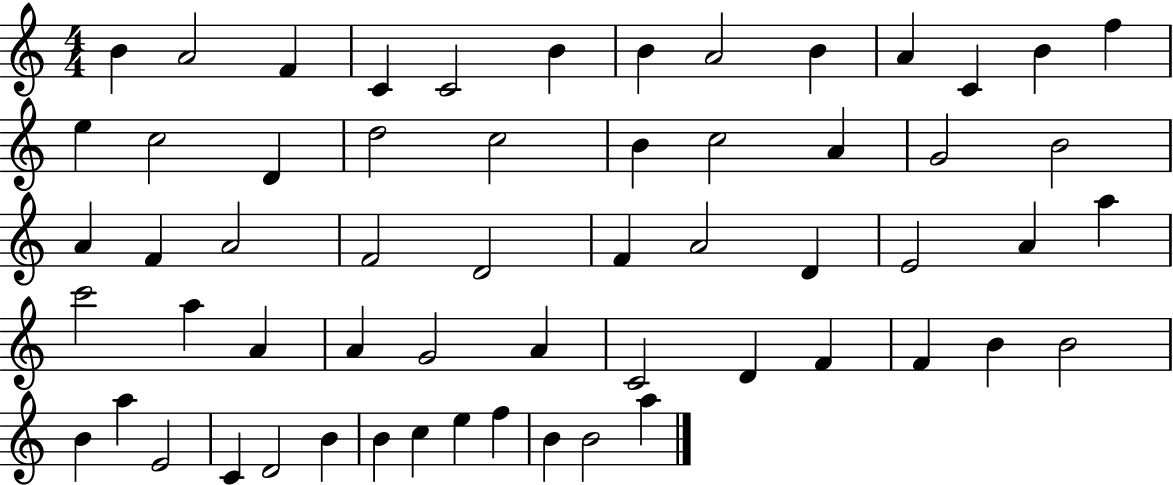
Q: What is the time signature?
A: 4/4